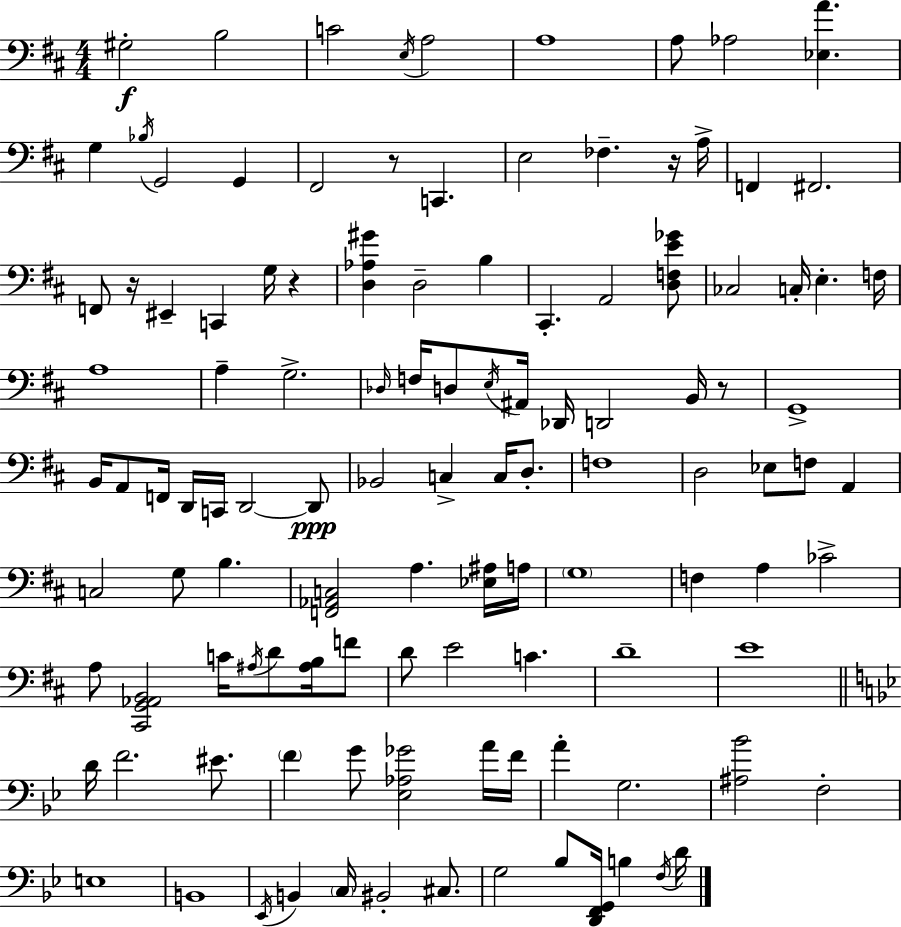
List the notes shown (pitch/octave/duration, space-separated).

G#3/h B3/h C4/h {E3/s} A3/h A3/w A3/e Ab3/h [Eb3,A4]/q. G3/q {Bb3/s} G2/h G2/q F#2/h R/e C2/q. E3/h Fb3/q. R/s A3/s F2/q F#2/h. F2/e R/s E#2/q C2/q G3/s R/q [D3,Ab3,G#4]/q D3/h B3/q C#2/q. A2/h [D3,F3,E4,Gb4]/e Cb3/h C3/s E3/q. F3/s A3/w A3/q G3/h. {Db3/s} F3/s D3/e {E3/s} A#2/s Db2/s D2/h B2/s R/e G2/w B2/s A2/e F2/s D2/s C2/s D2/h D2/e Bb2/h C3/q C3/s D3/e. F3/w D3/h Eb3/e F3/e A2/q C3/h G3/e B3/q. [F2,Ab2,C3]/h A3/q. [Eb3,A#3]/s A3/s G3/w F3/q A3/q Cb4/h A3/e [C#2,G2,Ab2,B2]/h C4/s {A#3/s} D4/e [A#3,B3]/s F4/e D4/e E4/h C4/q. D4/w E4/w D4/s F4/h. E#4/e. F4/q G4/e [Eb3,Ab3,Gb4]/h A4/s F4/s A4/q G3/h. [A#3,Bb4]/h F3/h E3/w B2/w {Eb2/s} B2/q C3/s B#2/h C#3/e. G3/h Bb3/e [D2,F2,G2]/s B3/q {F3/s} D4/s